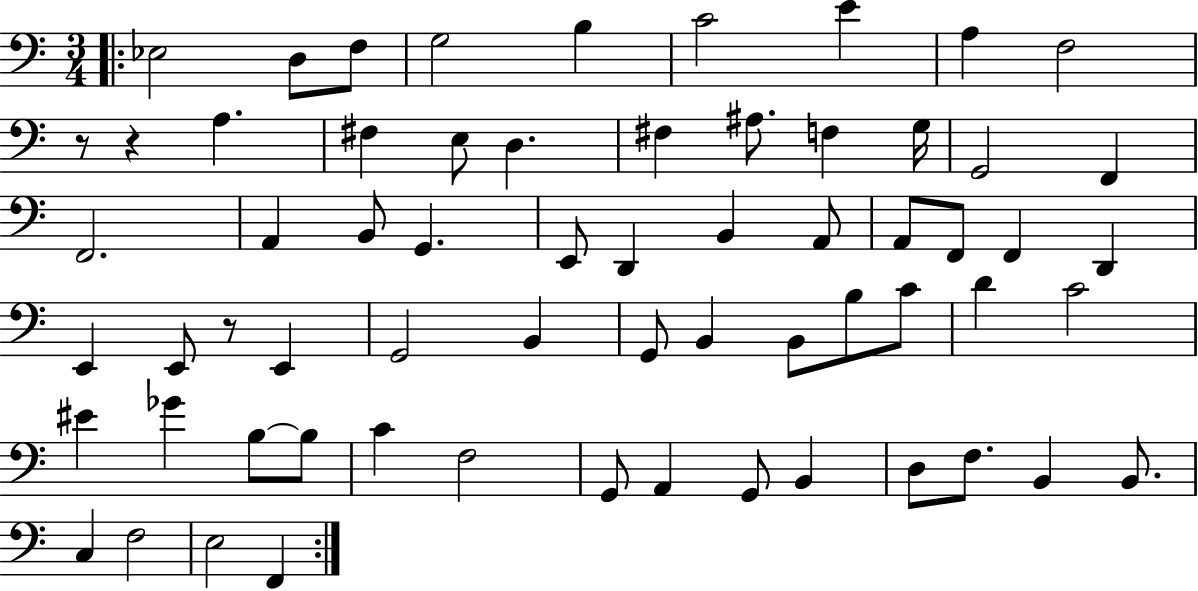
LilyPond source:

{
  \clef bass
  \numericTimeSignature
  \time 3/4
  \key c \major
  \repeat volta 2 { \bar ".|:" ees2 d8 f8 | g2 b4 | c'2 e'4 | a4 f2 | \break r8 r4 a4. | fis4 e8 d4. | fis4 ais8. f4 g16 | g,2 f,4 | \break f,2. | a,4 b,8 g,4. | e,8 d,4 b,4 a,8 | a,8 f,8 f,4 d,4 | \break e,4 e,8 r8 e,4 | g,2 b,4 | g,8 b,4 b,8 b8 c'8 | d'4 c'2 | \break eis'4 ges'4 b8~ b8 | c'4 f2 | g,8 a,4 g,8 b,4 | d8 f8. b,4 b,8. | \break c4 f2 | e2 f,4 | }
}